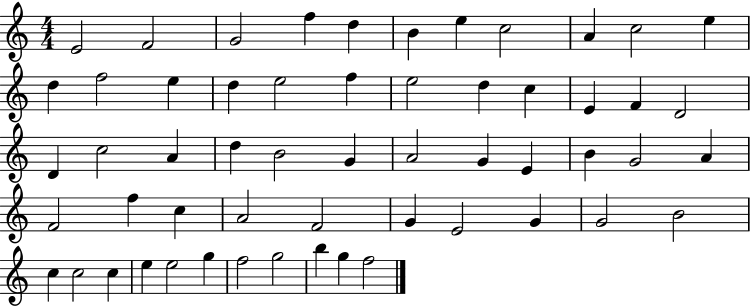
{
  \clef treble
  \numericTimeSignature
  \time 4/4
  \key c \major
  e'2 f'2 | g'2 f''4 d''4 | b'4 e''4 c''2 | a'4 c''2 e''4 | \break d''4 f''2 e''4 | d''4 e''2 f''4 | e''2 d''4 c''4 | e'4 f'4 d'2 | \break d'4 c''2 a'4 | d''4 b'2 g'4 | a'2 g'4 e'4 | b'4 g'2 a'4 | \break f'2 f''4 c''4 | a'2 f'2 | g'4 e'2 g'4 | g'2 b'2 | \break c''4 c''2 c''4 | e''4 e''2 g''4 | f''2 g''2 | b''4 g''4 f''2 | \break \bar "|."
}